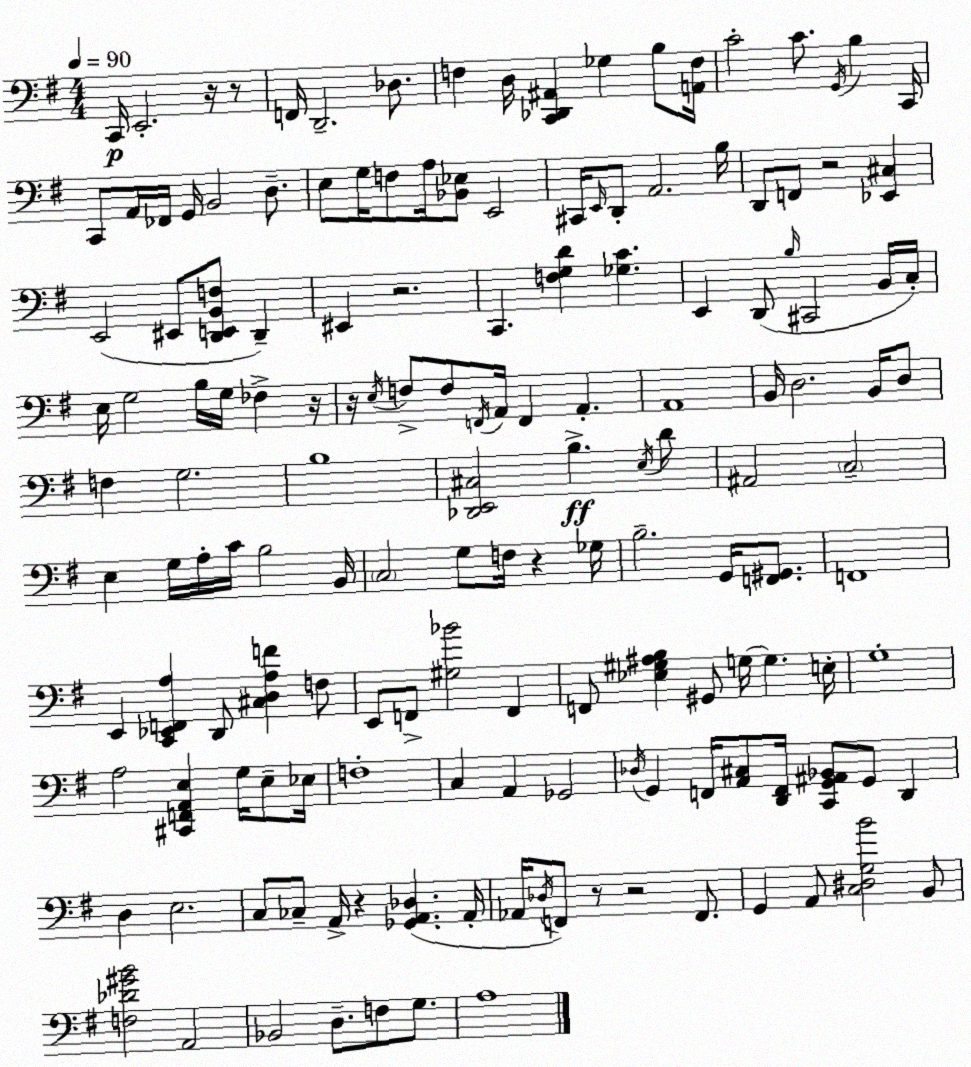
X:1
T:
M:4/4
L:1/8
Q:1/4=90
K:G clef=bass
!p!C,,/2 .E,,6 z/2 z | =F,,/2 !tenuto!D,,6 _D,3/2 | =F,2 D,/2 [C,,_D,,^A,,]2 _G,2 B, [=A,,=F,]/2 | .C4 C3/2 {/G,,/2} B,2 C,,/2 |
C,, A,,/2 _F,,/2 G,,/2 B,,4 !tenuto!D,3/2 | E, G,/2 =F, A,/2 [_B,,_E,] =E,,4 | ^C,,/2 {E,,/2} .D,, A,,6 B,/2 | D,, =F,, z4 [_E,,^C,]2 |
(E,,4 ^E,, [D,,=E,,B,,=F,] !tenuto!D,,2) | ^E,,2 z6 | C,,3 [=F,G,D]2 [_G,C]3 | E,,2 (D,, {B,/2} ^C,,4 B,,/2 .=C,/2) |
E,/2 G,4 B,/2 G,/2 !accent!_F,2 z/2 | z/2 {/E,/2} !accent!=F, =F, {/=F,,/2} A,,/2 =F,,2 .A,,3 | A,,8 | B,,/2 D,6 B,,/2 D, |
=F,2 G,6 | B,8 | [_D,,E,,^C,]4 !ff!!accent!B,3 {/E,/2} =D | ^A,,4 !tenuto!C,4 |
E,2 G,/2 .A,/2 C/2 B,4 B,,/2 | C,4 G, =F,/2 z2 _G,/2 | !tenuto!B,6 G,,/2 [=F,,^G,,]3/2 | =F,,8 |
E,,2 [C,,_E,,=F,,A,]2 D,, [^C,D,A,=F]2 =F, | E,, !accent!=F,, [^G,_B]4 =F,,2 | =F,, [_E,^G,^A,B,]2 ^G,, =G,/2- =G,3 .=E,/2 | .G,8 |
A,4 [^C,,=F,,A,,E,]2 G,/2 !tenuto!E, _E,/2 | .=F,8 | C,2 A,,2 _G,,4 | {/_D,/2} G,,2 =F,,/2 [A,,^C,] [=D,,=F,,]/2 [=C,,G,,^A,,_B,,] G,, =D,,2 |
D,2 E,6 | C, !tenuto!_C, !accent!A,,/2 z2 ([_G,,A,,_D,]3 .A,,/2 | _A,,/2 {/_D,/2} =F,,) z z4 =F,,3/2 | G,,2 A,, [C,^D,G,B]4 B,, |
[=F,_D^GB]4 A,,4 | _B,,4 !tenuto!D,3/2 =F, G,3/2 | A,8 |]